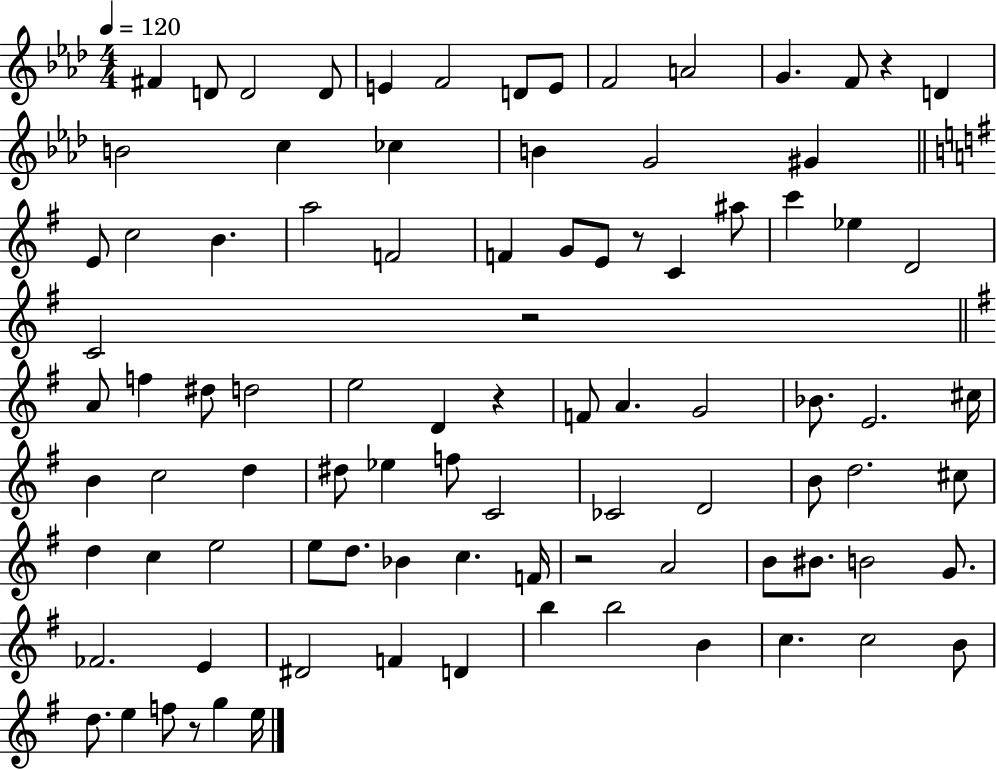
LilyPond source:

{
  \clef treble
  \numericTimeSignature
  \time 4/4
  \key aes \major
  \tempo 4 = 120
  fis'4 d'8 d'2 d'8 | e'4 f'2 d'8 e'8 | f'2 a'2 | g'4. f'8 r4 d'4 | \break b'2 c''4 ces''4 | b'4 g'2 gis'4 | \bar "||" \break \key g \major e'8 c''2 b'4. | a''2 f'2 | f'4 g'8 e'8 r8 c'4 ais''8 | c'''4 ees''4 d'2 | \break c'2 r2 | \bar "||" \break \key e \minor a'8 f''4 dis''8 d''2 | e''2 d'4 r4 | f'8 a'4. g'2 | bes'8. e'2. cis''16 | \break b'4 c''2 d''4 | dis''8 ees''4 f''8 c'2 | ces'2 d'2 | b'8 d''2. cis''8 | \break d''4 c''4 e''2 | e''8 d''8. bes'4 c''4. f'16 | r2 a'2 | b'8 bis'8. b'2 g'8. | \break fes'2. e'4 | dis'2 f'4 d'4 | b''4 b''2 b'4 | c''4. c''2 b'8 | \break d''8. e''4 f''8 r8 g''4 e''16 | \bar "|."
}